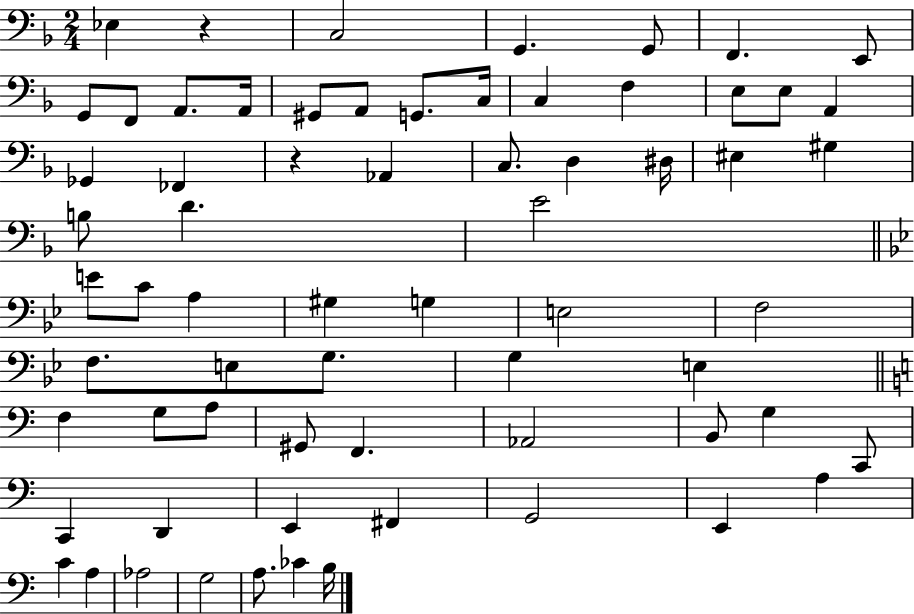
{
  \clef bass
  \numericTimeSignature
  \time 2/4
  \key f \major
  ees4 r4 | c2 | g,4. g,8 | f,4. e,8 | \break g,8 f,8 a,8. a,16 | gis,8 a,8 g,8. c16 | c4 f4 | e8 e8 a,4 | \break ges,4 fes,4 | r4 aes,4 | c8. d4 dis16 | eis4 gis4 | \break b8 d'4. | e'2 | \bar "||" \break \key bes \major e'8 c'8 a4 | gis4 g4 | e2 | f2 | \break f8. e8 g8. | g4 e4 | \bar "||" \break \key c \major f4 g8 a8 | gis,8 f,4. | aes,2 | b,8 g4 c,8 | \break c,4 d,4 | e,4 fis,4 | g,2 | e,4 a4 | \break c'4 a4 | aes2 | g2 | a8. ces'4 b16 | \break \bar "|."
}